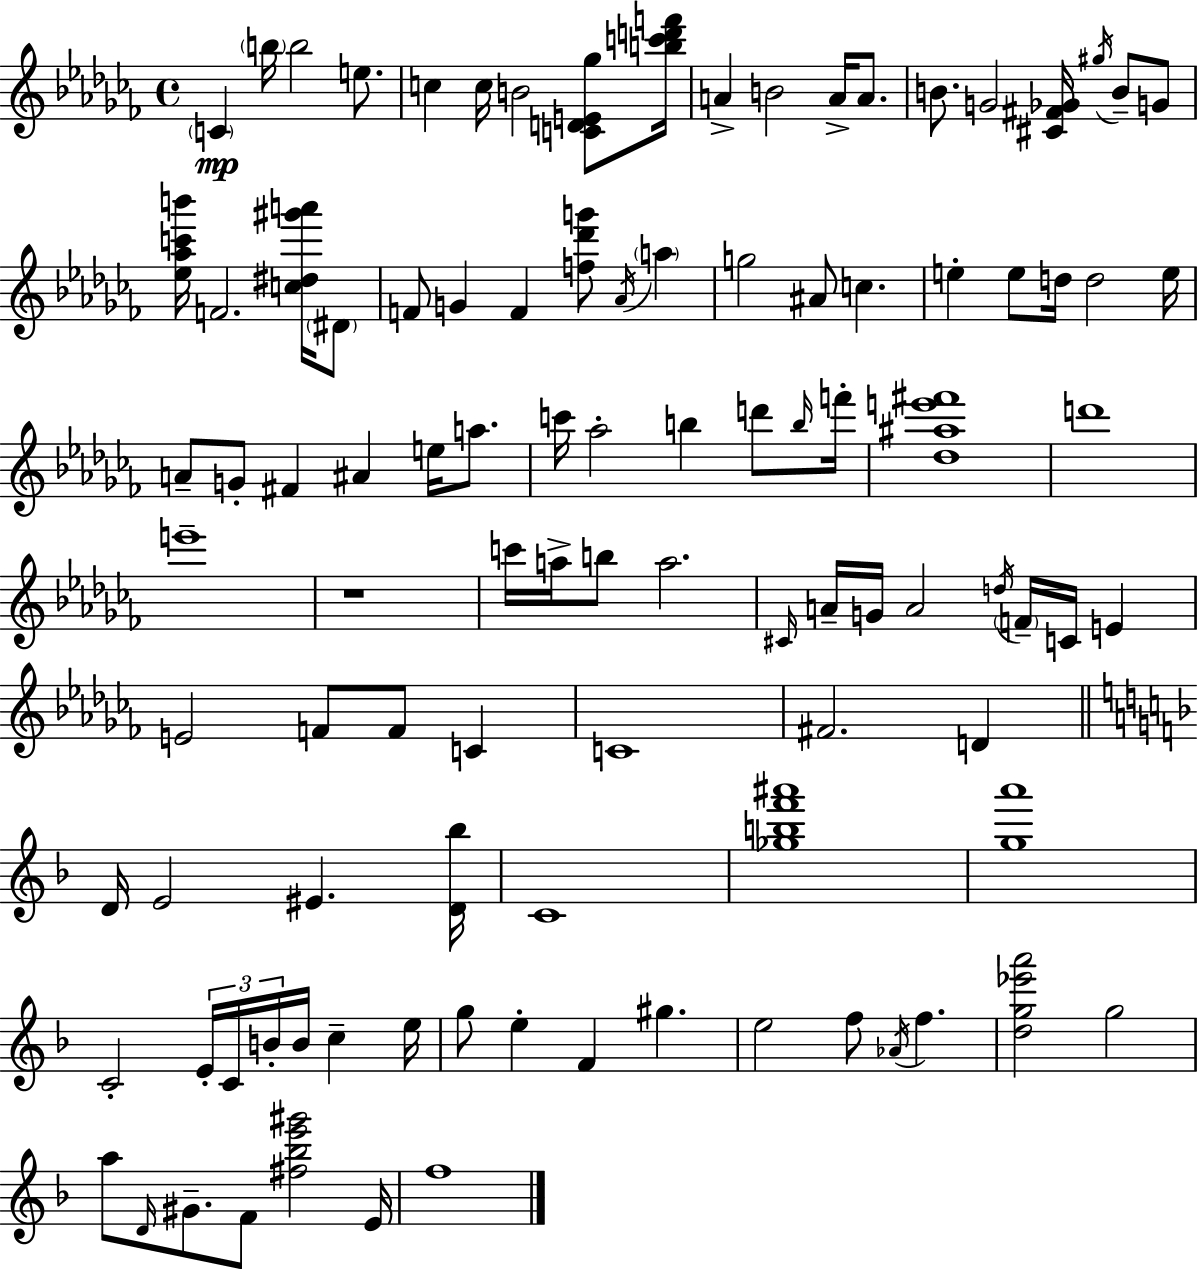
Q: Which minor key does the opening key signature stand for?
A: Ab minor